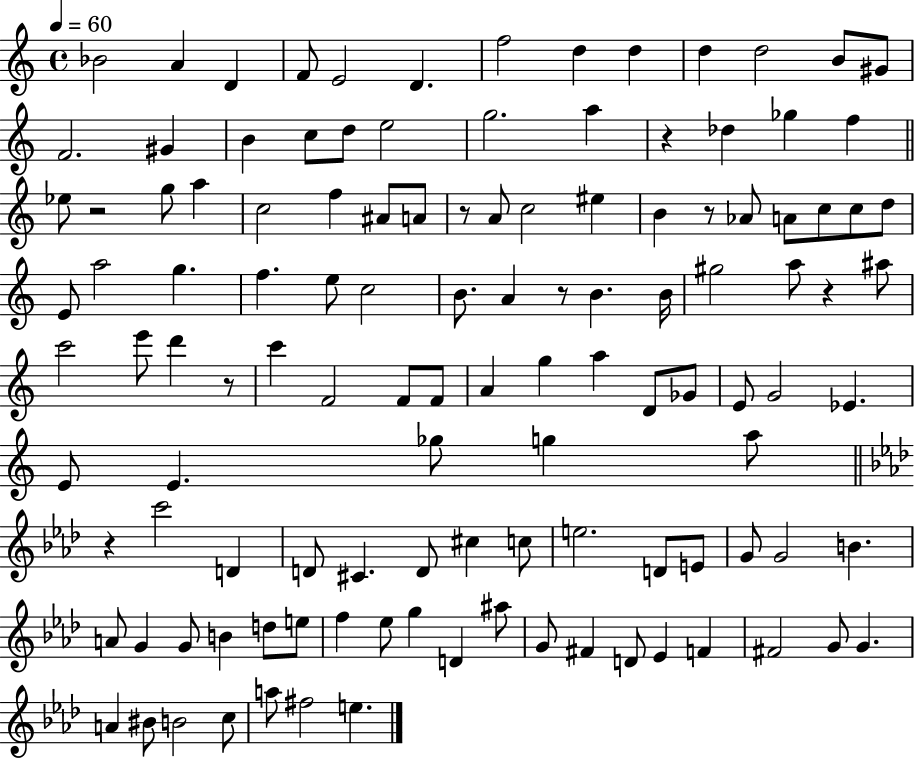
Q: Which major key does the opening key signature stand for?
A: C major